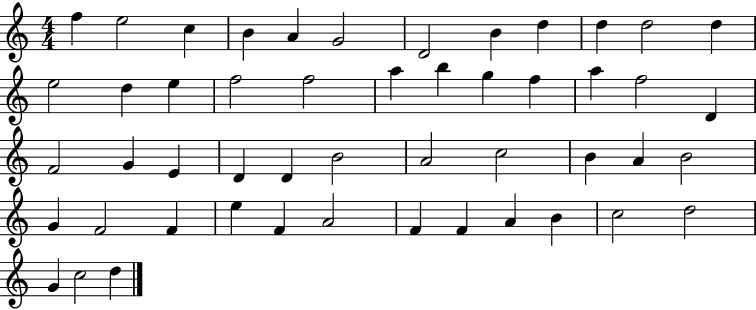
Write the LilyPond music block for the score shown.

{
  \clef treble
  \numericTimeSignature
  \time 4/4
  \key c \major
  f''4 e''2 c''4 | b'4 a'4 g'2 | d'2 b'4 d''4 | d''4 d''2 d''4 | \break e''2 d''4 e''4 | f''2 f''2 | a''4 b''4 g''4 f''4 | a''4 f''2 d'4 | \break f'2 g'4 e'4 | d'4 d'4 b'2 | a'2 c''2 | b'4 a'4 b'2 | \break g'4 f'2 f'4 | e''4 f'4 a'2 | f'4 f'4 a'4 b'4 | c''2 d''2 | \break g'4 c''2 d''4 | \bar "|."
}